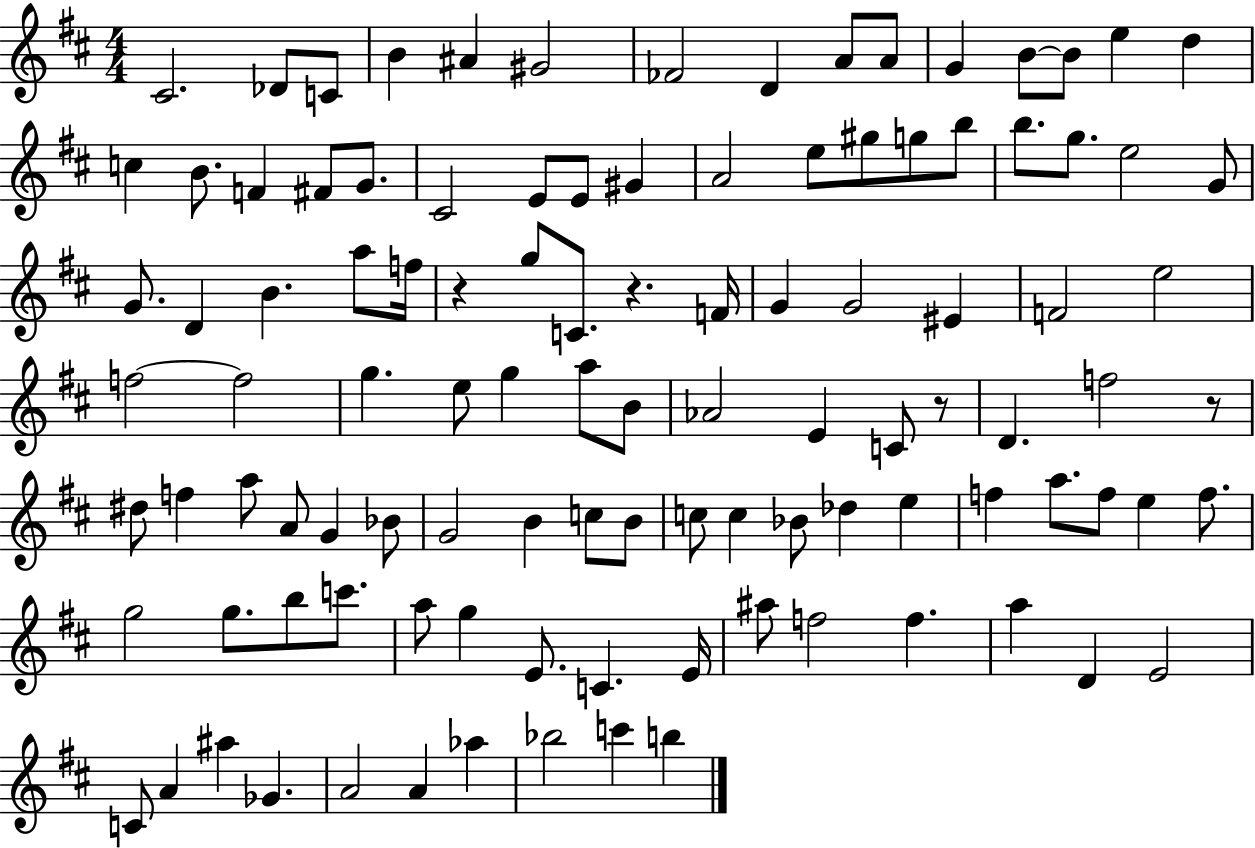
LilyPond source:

{
  \clef treble
  \numericTimeSignature
  \time 4/4
  \key d \major
  cis'2. des'8 c'8 | b'4 ais'4 gis'2 | fes'2 d'4 a'8 a'8 | g'4 b'8~ b'8 e''4 d''4 | \break c''4 b'8. f'4 fis'8 g'8. | cis'2 e'8 e'8 gis'4 | a'2 e''8 gis''8 g''8 b''8 | b''8. g''8. e''2 g'8 | \break g'8. d'4 b'4. a''8 f''16 | r4 g''8 c'8. r4. f'16 | g'4 g'2 eis'4 | f'2 e''2 | \break f''2~ f''2 | g''4. e''8 g''4 a''8 b'8 | aes'2 e'4 c'8 r8 | d'4. f''2 r8 | \break dis''8 f''4 a''8 a'8 g'4 bes'8 | g'2 b'4 c''8 b'8 | c''8 c''4 bes'8 des''4 e''4 | f''4 a''8. f''8 e''4 f''8. | \break g''2 g''8. b''8 c'''8. | a''8 g''4 e'8. c'4. e'16 | ais''8 f''2 f''4. | a''4 d'4 e'2 | \break c'8 a'4 ais''4 ges'4. | a'2 a'4 aes''4 | bes''2 c'''4 b''4 | \bar "|."
}